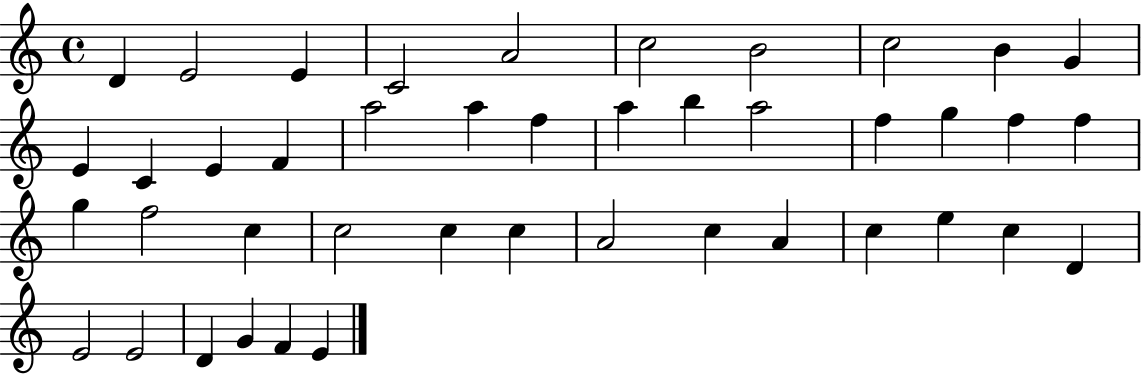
X:1
T:
M:C
L:1/8
K:C
D2 E4 E2 | C4 A4 | c4 B4 | c4 B2 G2 |
E2 C2 E2 F2 | a4 a2 f2 | a2 b2 a4 | f2 g2 f2 f2 |
g2 f4 c2 | c4 c2 c2 | A4 c2 A2 | c2 e2 c2 D2 |
E4 E4 | D2 G2 F2 E2 |]